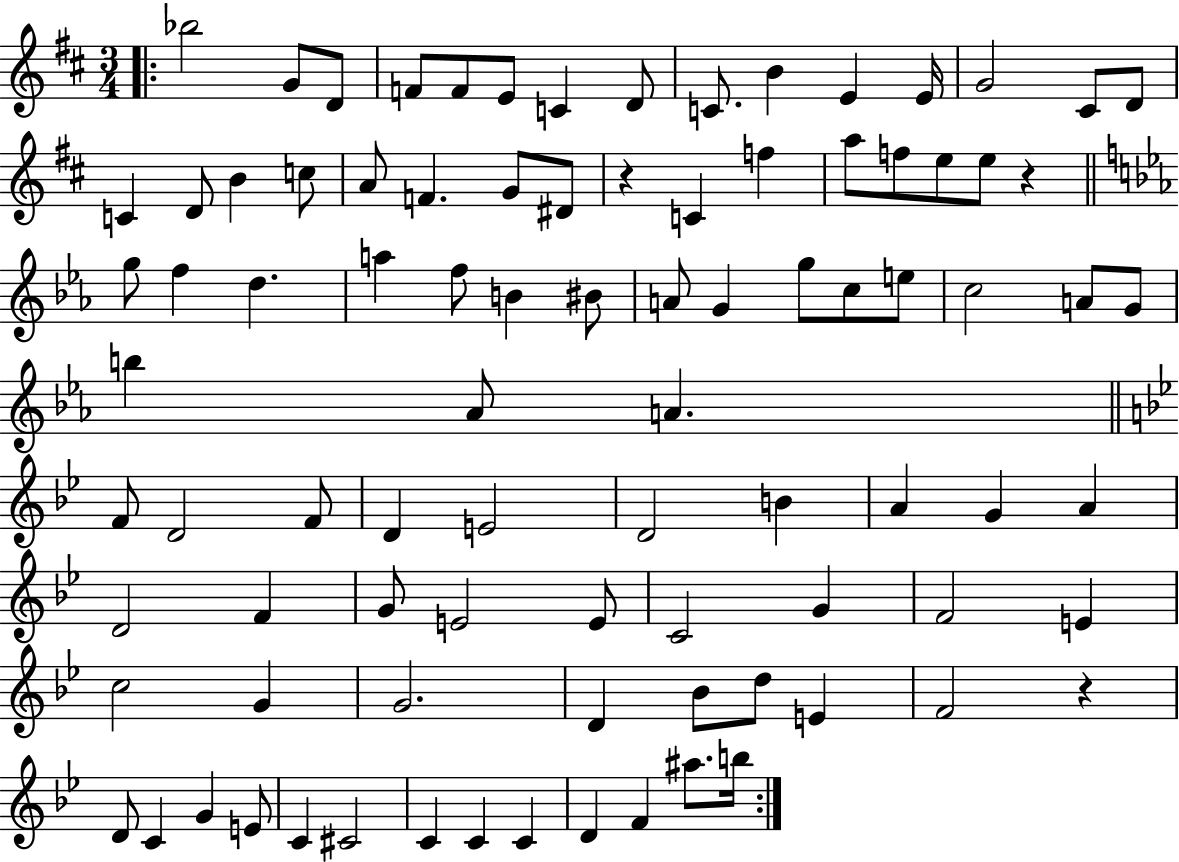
Bb5/h G4/e D4/e F4/e F4/e E4/e C4/q D4/e C4/e. B4/q E4/q E4/s G4/h C#4/e D4/e C4/q D4/e B4/q C5/e A4/e F4/q. G4/e D#4/e R/q C4/q F5/q A5/e F5/e E5/e E5/e R/q G5/e F5/q D5/q. A5/q F5/e B4/q B#4/e A4/e G4/q G5/e C5/e E5/e C5/h A4/e G4/e B5/q Ab4/e A4/q. F4/e D4/h F4/e D4/q E4/h D4/h B4/q A4/q G4/q A4/q D4/h F4/q G4/e E4/h E4/e C4/h G4/q F4/h E4/q C5/h G4/q G4/h. D4/q Bb4/e D5/e E4/q F4/h R/q D4/e C4/q G4/q E4/e C4/q C#4/h C4/q C4/q C4/q D4/q F4/q A#5/e. B5/s